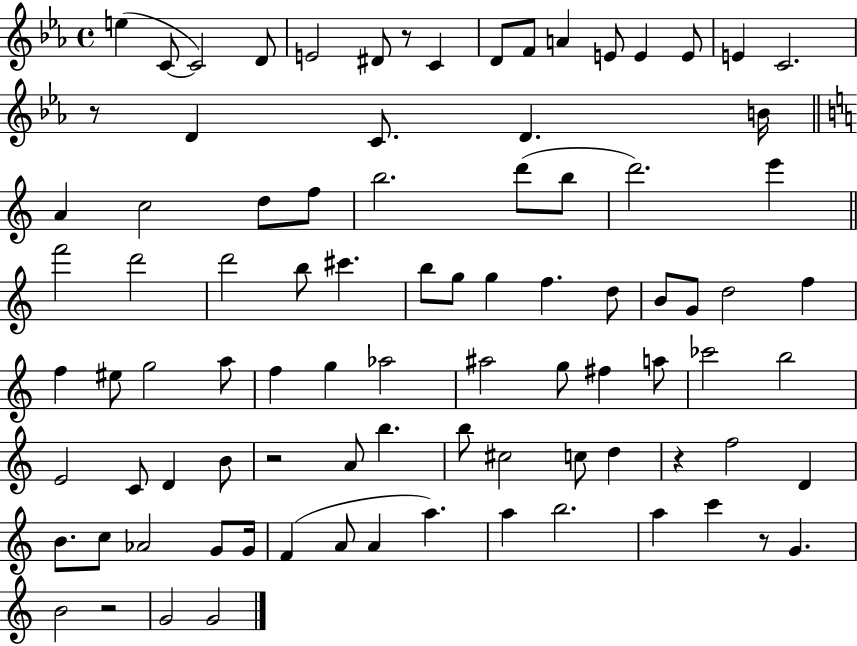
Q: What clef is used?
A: treble